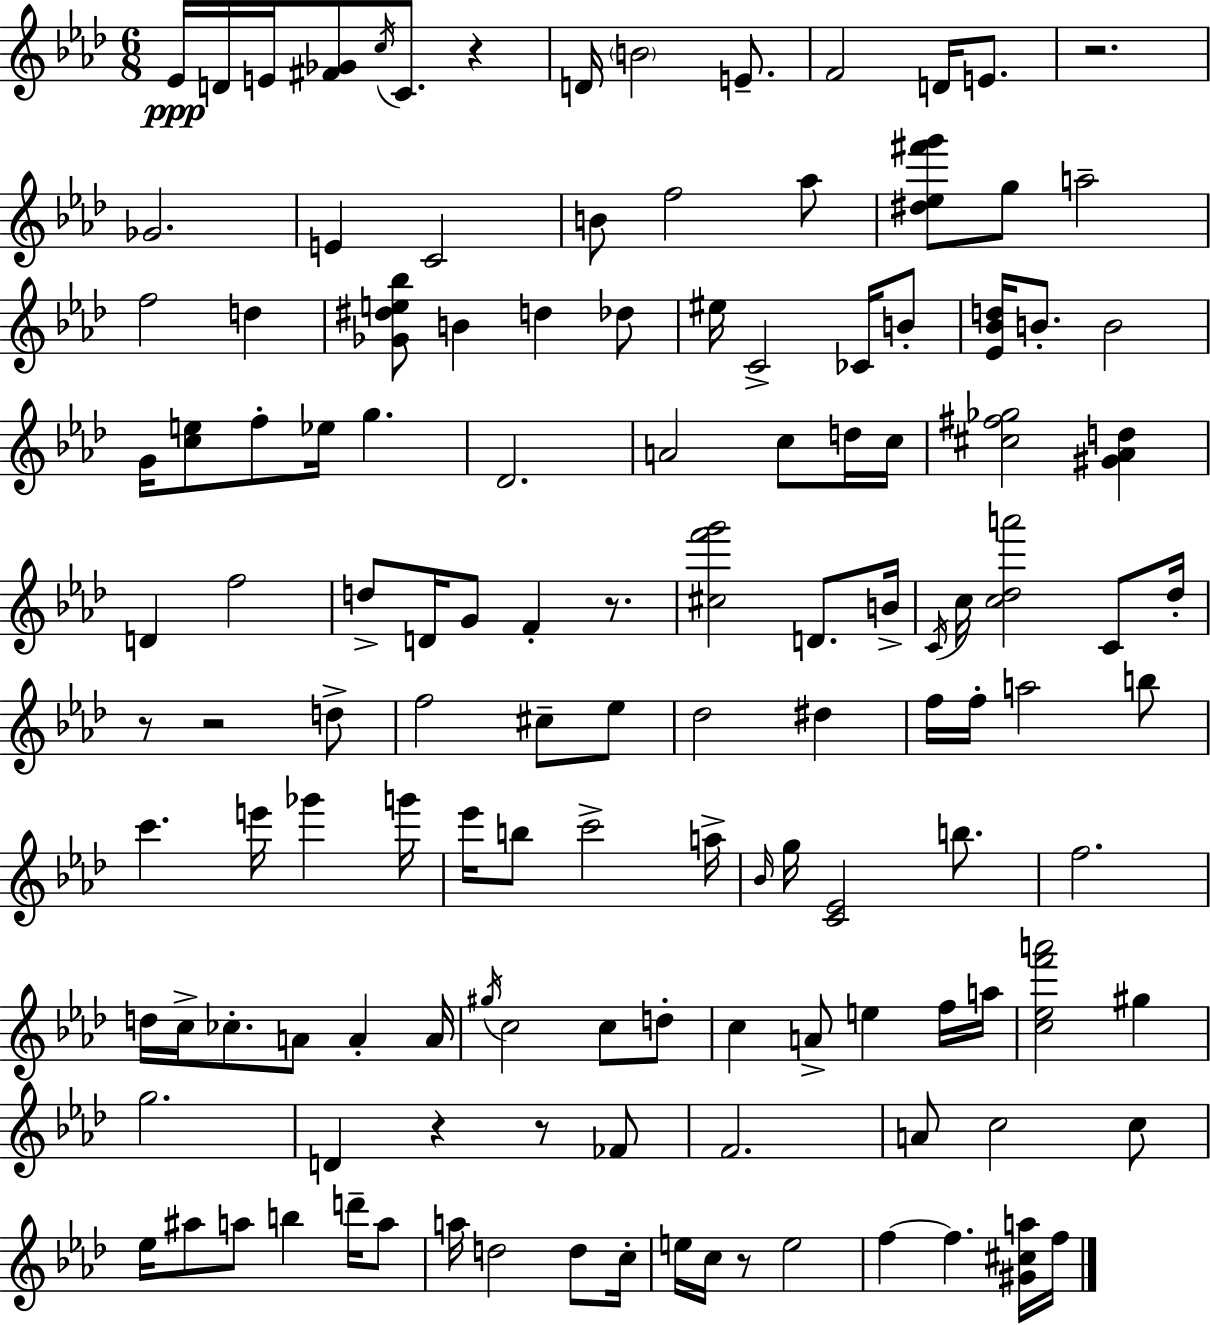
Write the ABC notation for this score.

X:1
T:
M:6/8
L:1/8
K:Ab
!ppp!E/2 =D/2 =E/2 [^F_G] {/c/2} C3/2 z2 | =D/2 =B4 !tenuto!=E3/2 | F4 =D/2 =E3/2 | z6 |
_G6 | =E2 C4 | =B f4 a | [^de^f'g'] g !tenuto!=a4 |
f4 =d2 | [_G^d=eb] =B2 =d2 _d | ^e/2 !accent!C4 _C/2 .=B | [EB=d]/2 .=B3/2 =B4 |
G/2 [c=e] .f _e/2 g3 | D6 | =A4 c =d/2 c/2 | [^c^f_g]4 [^GA=d]2 |
=D2 f4 | !accent!=d =D/2 G .F2 z3/2 | [^cf'g']4 =D3/2 !accent!=B/2 | {/C/2} c/2 [cd=a']4 C .d/2 |
z z4 !accent!=d | f4 !tenuto!^c e | d4 ^d2 | f/2 .f/2 =a4 =b |
c'3 =e'/2 _g'2 =g'/2 | e'/2 =b !accent!c'4 !accent!=a/2 | {B/2} g/2 [CE]4 =b3/2 | f6 |
=d/2 !accent!c/2 ._c3/2 =A .=A2 =A/2 | {/^g/2} c4 c .=d | c2 !accent!=A =e2 f/2 =a/2 | [cef'=a']4 ^g2 |
g6 | =D2 z2 z _F | F6 | =A c4 c |
e/2 ^a =a =b2 !tenuto!=d'/2 =a | =a/2 =d4 =d .c/2 | =e/2 c/2 z =e4 | f2- f3 [^G^c=a]/2 f/2 |]